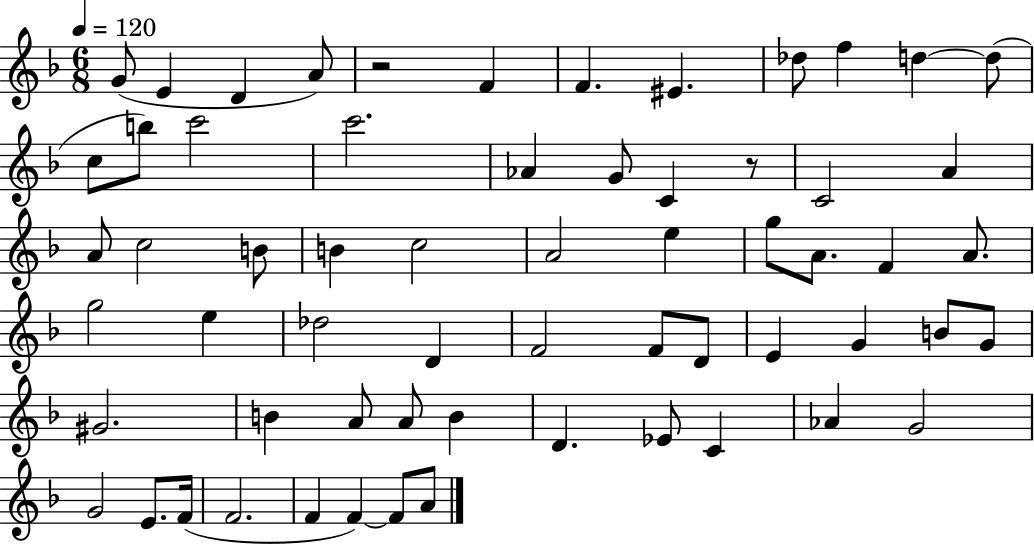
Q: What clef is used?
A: treble